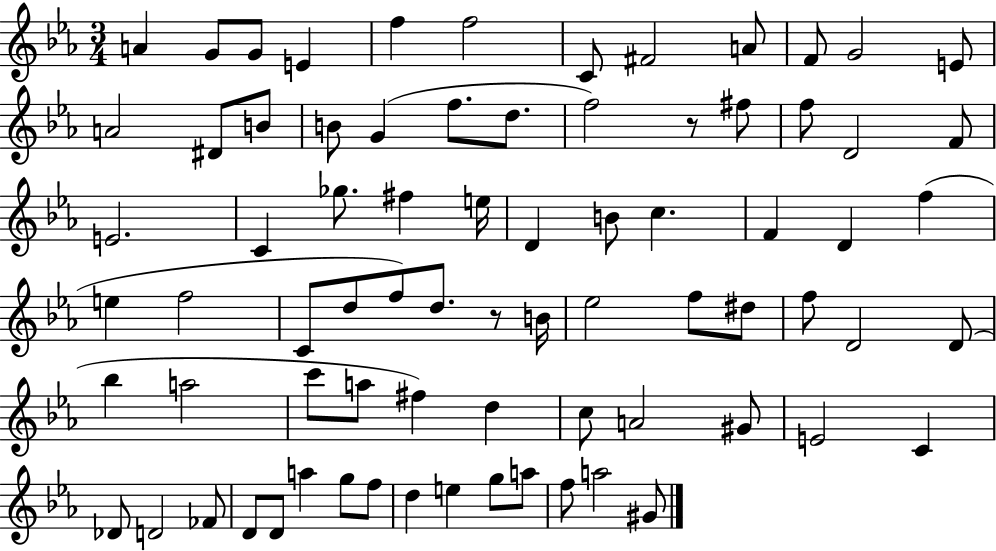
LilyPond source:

{
  \clef treble
  \numericTimeSignature
  \time 3/4
  \key ees \major
  a'4 g'8 g'8 e'4 | f''4 f''2 | c'8 fis'2 a'8 | f'8 g'2 e'8 | \break a'2 dis'8 b'8 | b'8 g'4( f''8. d''8. | f''2) r8 fis''8 | f''8 d'2 f'8 | \break e'2. | c'4 ges''8. fis''4 e''16 | d'4 b'8 c''4. | f'4 d'4 f''4( | \break e''4 f''2 | c'8 d''8 f''8) d''8. r8 b'16 | ees''2 f''8 dis''8 | f''8 d'2 d'8( | \break bes''4 a''2 | c'''8 a''8 fis''4) d''4 | c''8 a'2 gis'8 | e'2 c'4 | \break des'8 d'2 fes'8 | d'8 d'8 a''4 g''8 f''8 | d''4 e''4 g''8 a''8 | f''8 a''2 gis'8 | \break \bar "|."
}